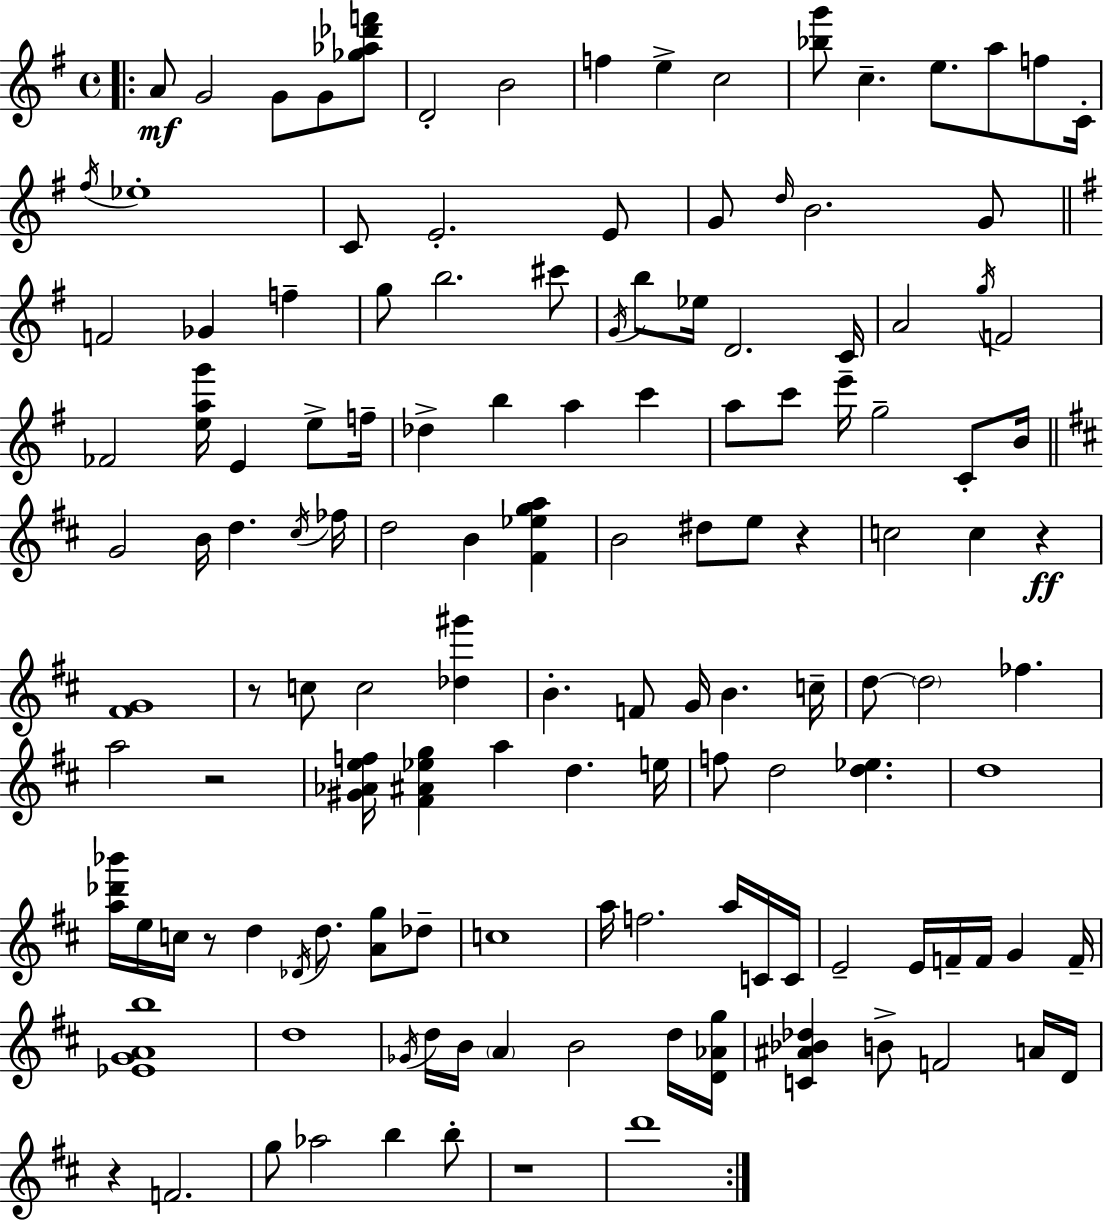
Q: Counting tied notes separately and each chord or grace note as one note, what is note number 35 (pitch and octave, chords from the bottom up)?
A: D4